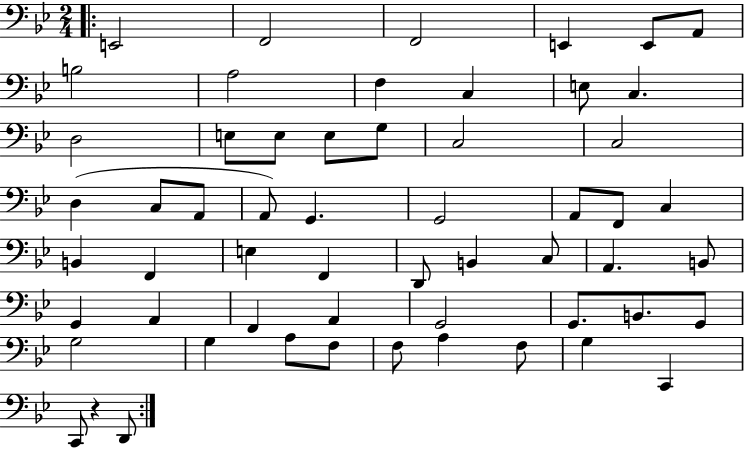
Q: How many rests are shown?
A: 1